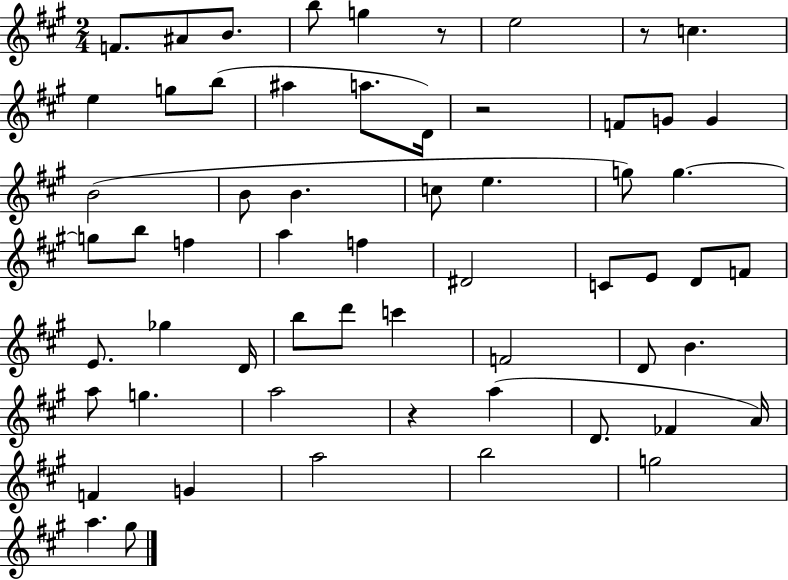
X:1
T:
M:2/4
L:1/8
K:A
=F3/2 ^A B3/2 | b =g2 z | e4 | z =c3 |
e2 =g (b | ^a2 =a3/2 D/2) | z4 | =F =G =G2 |
(B4 | B B3 | =c e3 | =g) =g3- |
=g b =f2 | a2 =f2 | ^D4 | =C E D =F |
E3/2 _g2 D/2 | b d' =c'2 | =F4 | D B3 |
a =g3 | a4 | z2 (a2 | D3/2 _F2 A/2) |
=F2 =G2 | a4 | b4 | =g4 |
a3 g |]